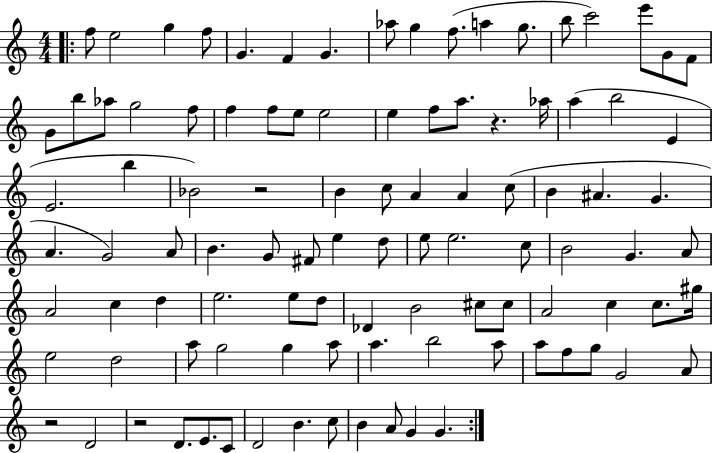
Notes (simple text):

F5/e E5/h G5/q F5/e G4/q. F4/q G4/q. Ab5/e G5/q F5/e. A5/q G5/e. B5/e C6/h E6/e G4/e F4/e G4/e B5/e Ab5/e G5/h F5/e F5/q F5/e E5/e E5/h E5/q F5/e A5/e. R/q. Ab5/s A5/q B5/h E4/q E4/h. B5/q Bb4/h R/h B4/q C5/e A4/q A4/q C5/e B4/q A#4/q. G4/q. A4/q. G4/h A4/e B4/q. G4/e F#4/e E5/q D5/e E5/e E5/h. C5/e B4/h G4/q. A4/e A4/h C5/q D5/q E5/h. E5/e D5/e Db4/q B4/h C#5/e C#5/e A4/h C5/q C5/e. G#5/s E5/h D5/h A5/e G5/h G5/q A5/e A5/q. B5/h A5/e A5/e F5/e G5/e G4/h A4/e R/h D4/h R/h D4/e. E4/e. C4/e D4/h B4/q. C5/e B4/q A4/e G4/q G4/q.